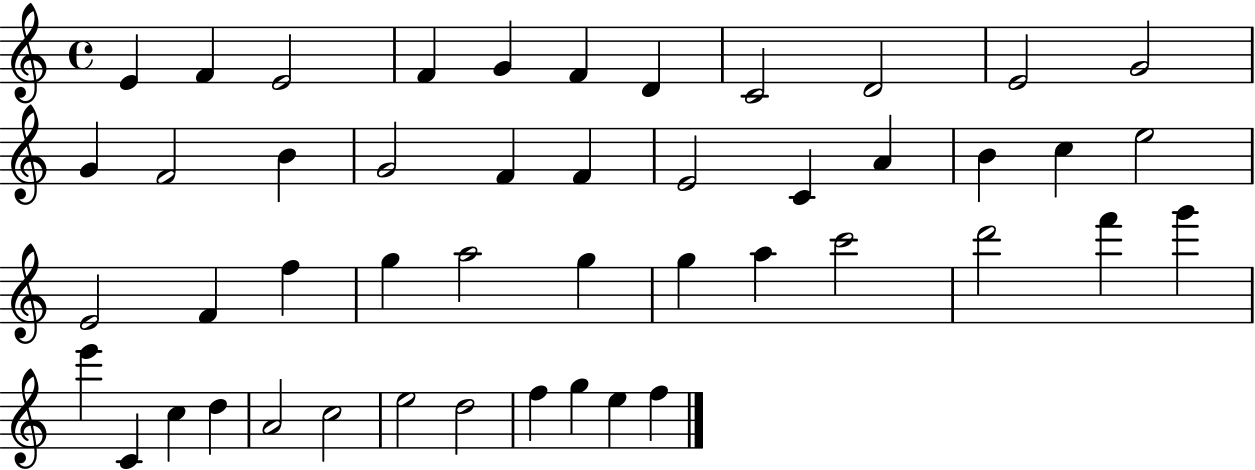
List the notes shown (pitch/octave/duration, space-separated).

E4/q F4/q E4/h F4/q G4/q F4/q D4/q C4/h D4/h E4/h G4/h G4/q F4/h B4/q G4/h F4/q F4/q E4/h C4/q A4/q B4/q C5/q E5/h E4/h F4/q F5/q G5/q A5/h G5/q G5/q A5/q C6/h D6/h F6/q G6/q E6/q C4/q C5/q D5/q A4/h C5/h E5/h D5/h F5/q G5/q E5/q F5/q